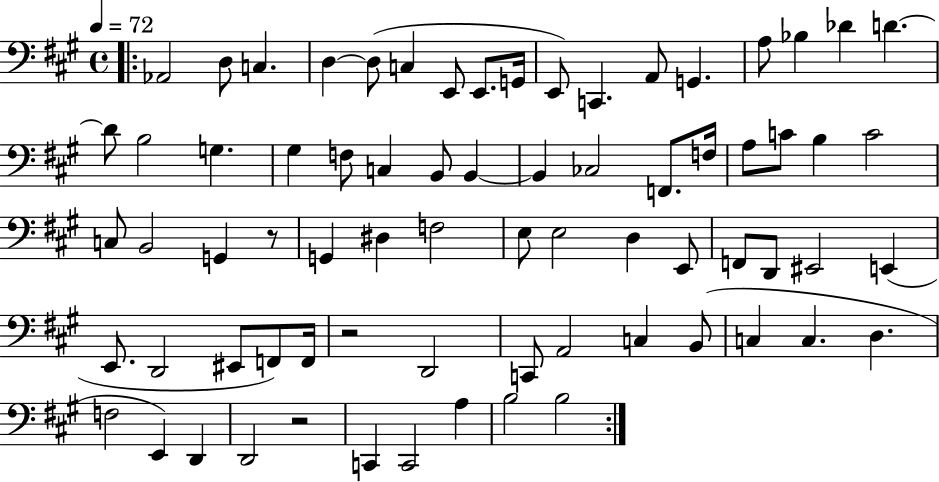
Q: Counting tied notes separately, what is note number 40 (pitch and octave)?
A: E3